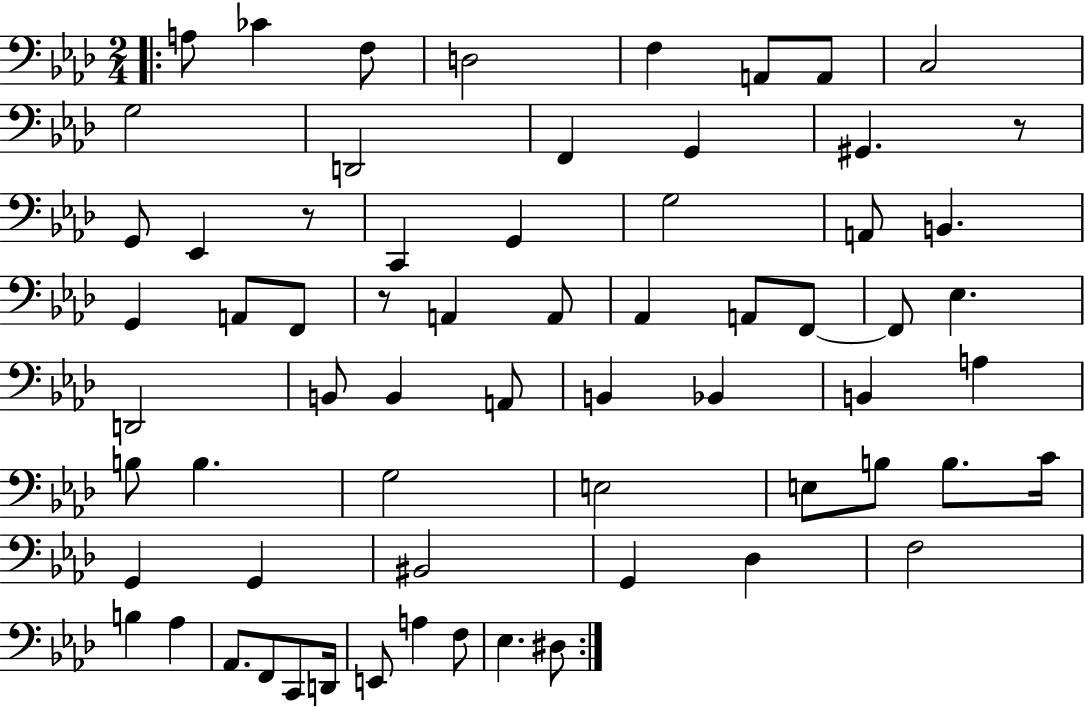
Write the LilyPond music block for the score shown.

{
  \clef bass
  \numericTimeSignature
  \time 2/4
  \key aes \major
  \repeat volta 2 { \bar ".|:" a8 ces'4 f8 | d2 | f4 a,8 a,8 | c2 | \break g2 | d,2 | f,4 g,4 | gis,4. r8 | \break g,8 ees,4 r8 | c,4 g,4 | g2 | a,8 b,4. | \break g,4 a,8 f,8 | r8 a,4 a,8 | aes,4 a,8 f,8~ | f,8 ees4. | \break d,2 | b,8 b,4 a,8 | b,4 bes,4 | b,4 a4 | \break b8 b4. | g2 | e2 | e8 b8 b8. c'16 | \break g,4 g,4 | bis,2 | g,4 des4 | f2 | \break b4 aes4 | aes,8. f,8 c,8 d,16 | e,8 a4 f8 | ees4. dis8 | \break }
}